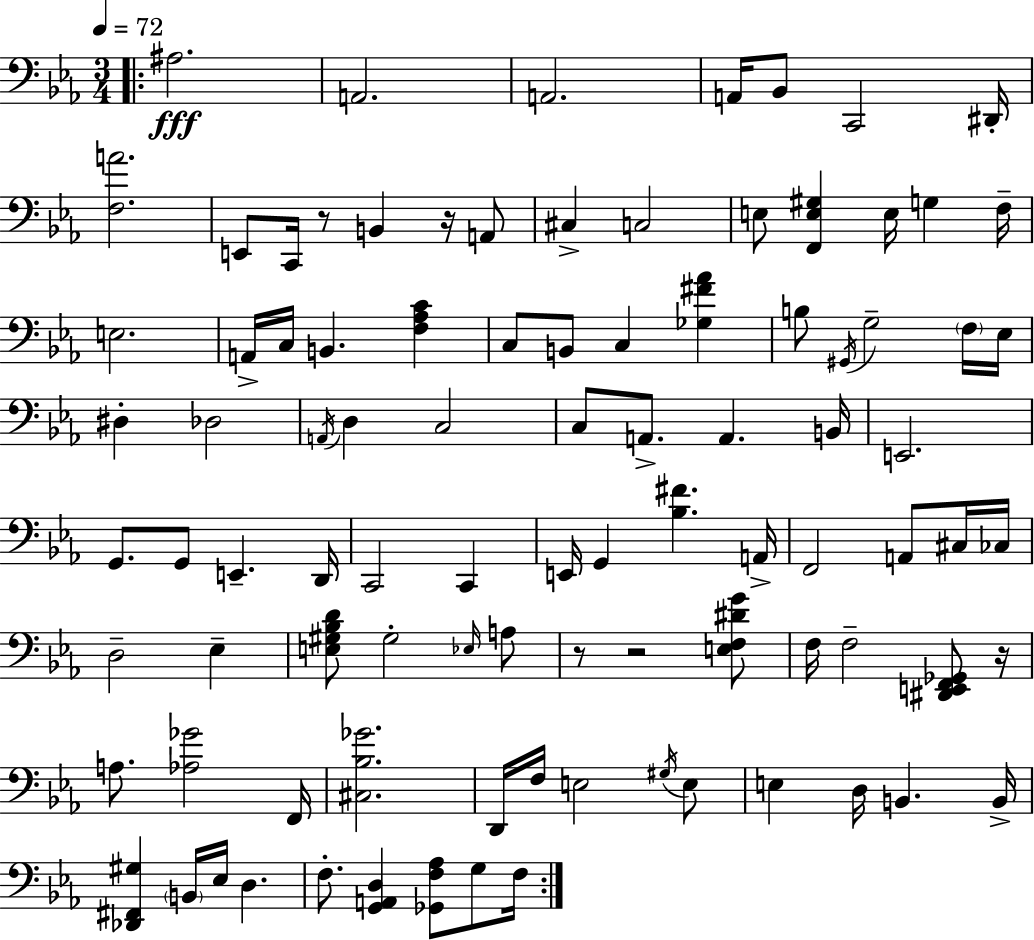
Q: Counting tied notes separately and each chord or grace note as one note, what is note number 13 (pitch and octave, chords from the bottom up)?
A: C#3